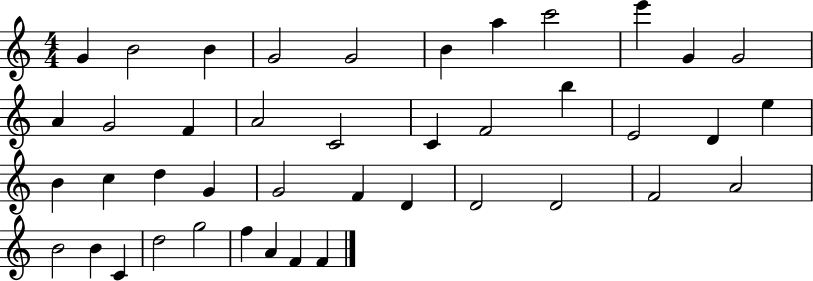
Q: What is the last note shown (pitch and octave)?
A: F4